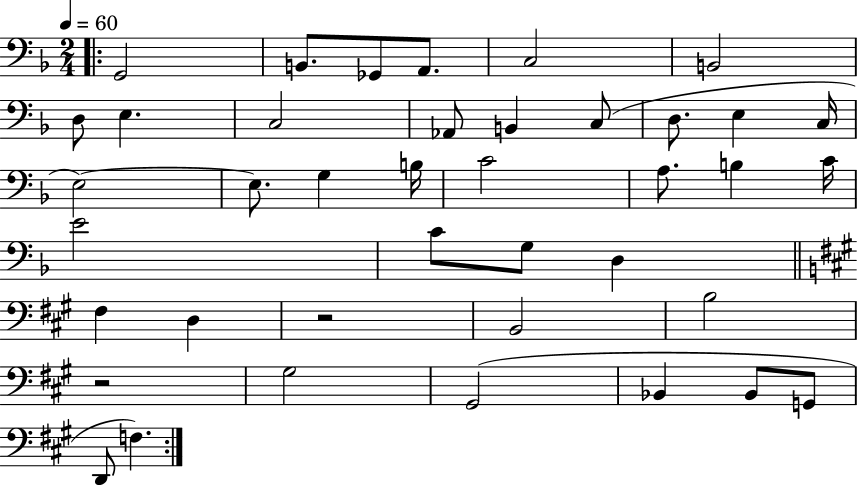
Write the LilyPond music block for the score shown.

{
  \clef bass
  \numericTimeSignature
  \time 2/4
  \key f \major
  \tempo 4 = 60
  \repeat volta 2 { \bar ".|:" g,2 | b,8. ges,8 a,8. | c2 | b,2 | \break d8 e4. | c2 | aes,8 b,4 c8( | d8. e4 c16 | \break e2~) | e8. g4 b16 | c'2 | a8. b4 c'16 | \break e'2 | c'8 g8 d4 | \bar "||" \break \key a \major fis4 d4 | r2 | b,2 | b2 | \break r2 | gis2 | gis,2( | bes,4 bes,8 g,8 | \break d,8 f4.) | }
}